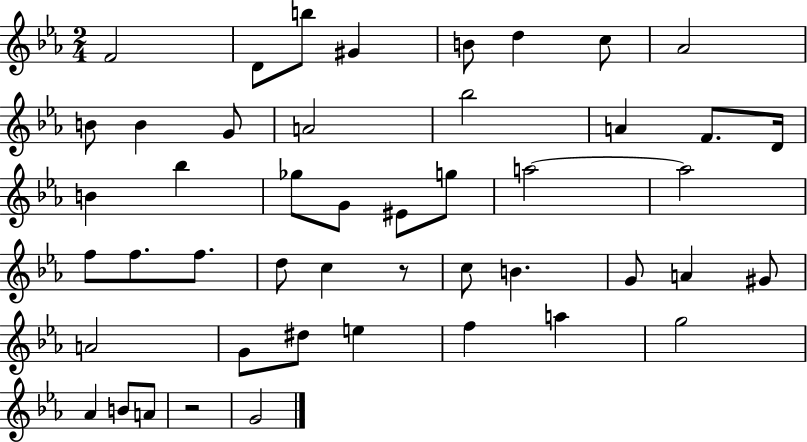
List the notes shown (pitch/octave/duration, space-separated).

F4/h D4/e B5/e G#4/q B4/e D5/q C5/e Ab4/h B4/e B4/q G4/e A4/h Bb5/h A4/q F4/e. D4/s B4/q Bb5/q Gb5/e G4/e E#4/e G5/e A5/h A5/h F5/e F5/e. F5/e. D5/e C5/q R/e C5/e B4/q. G4/e A4/q G#4/e A4/h G4/e D#5/e E5/q F5/q A5/q G5/h Ab4/q B4/e A4/e R/h G4/h